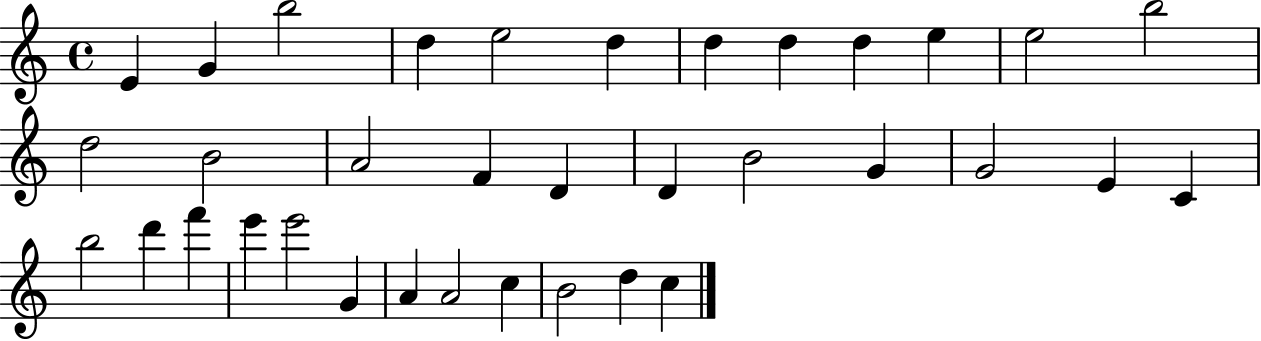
{
  \clef treble
  \time 4/4
  \defaultTimeSignature
  \key c \major
  e'4 g'4 b''2 | d''4 e''2 d''4 | d''4 d''4 d''4 e''4 | e''2 b''2 | \break d''2 b'2 | a'2 f'4 d'4 | d'4 b'2 g'4 | g'2 e'4 c'4 | \break b''2 d'''4 f'''4 | e'''4 e'''2 g'4 | a'4 a'2 c''4 | b'2 d''4 c''4 | \break \bar "|."
}